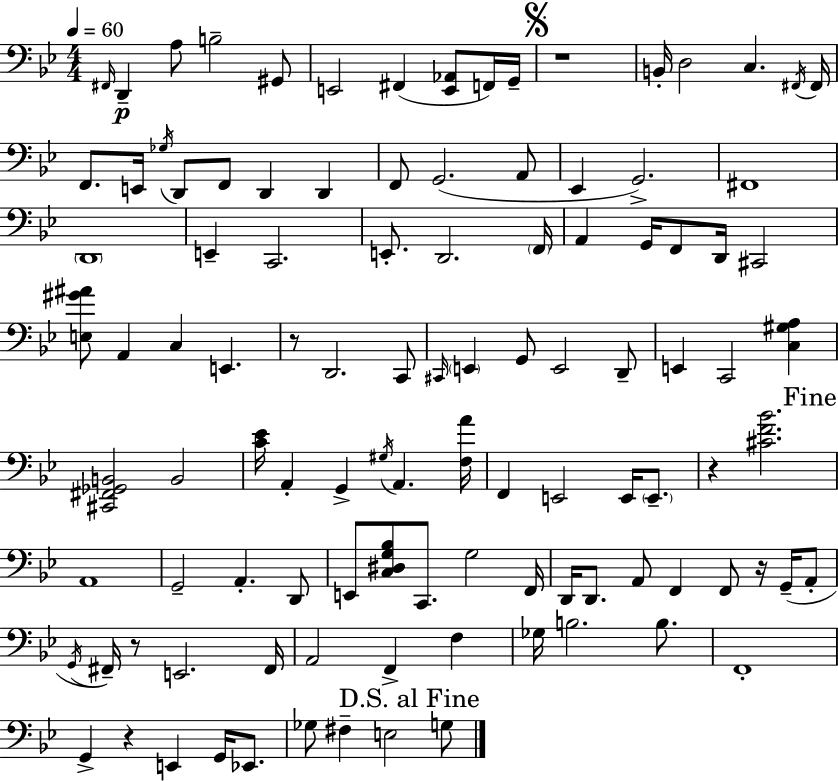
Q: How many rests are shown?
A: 6